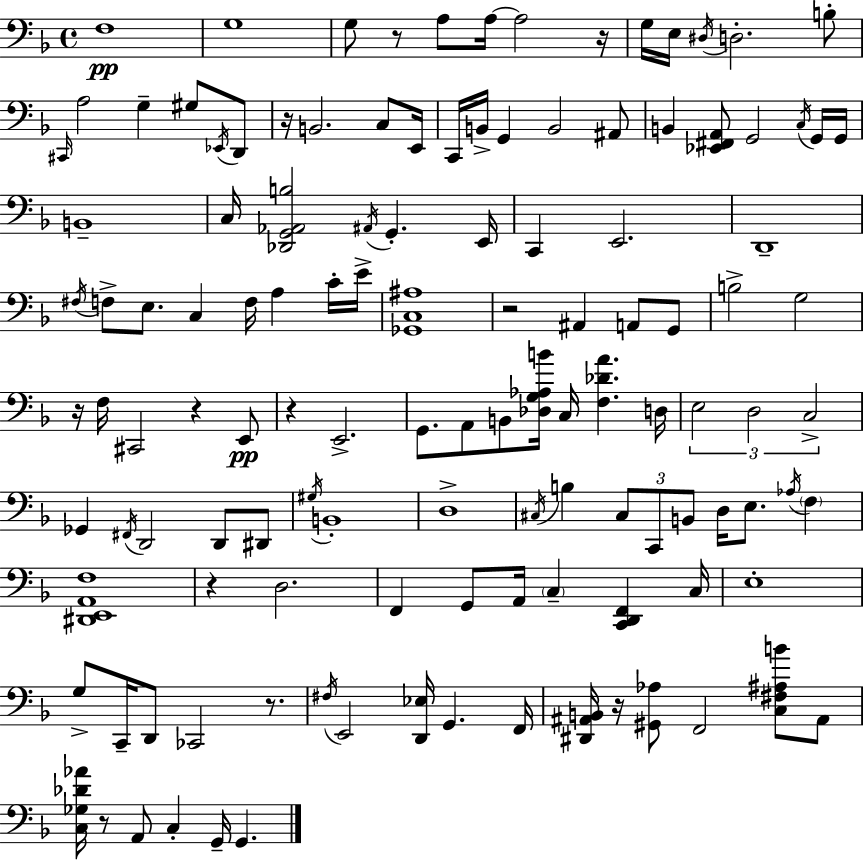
X:1
T:
M:C
L:1/8
K:Dm clef=bass
!pp!F,8 | G,8 | G, z A, A,/2- A,4 z/2 | G,/2 E,/2 {/^D,/2} .=D,6 .=B, |
{^C,,/2} A,4 !tenuto!G,2 ^G, {/_E,,/2} D,, | z/2 =B,,6 C, E,,/2 | C,,/2 !accent!=B,,/2 G,,2 =B,,4 ^A,, | =B,,2 [_E,,^F,,A,,] G,,4 {/C,/2} G,,/2 G,,/2 |
!tenuto!=B,,8 | C,/2 [_D,,G,,_A,,=B,]4 {/^A,,/2} .G,,3 E,,/2 | C,,2 E,,6 | !tenuto!D,,8 |
{/^F,/2} !accent!=F, E,3/2 C,2 =F,/2 A,2 .C/2 !accent!E/2 | [_G,,C,^A,]8 | z4 ^A,,2 =A,, G,, | !accent!=B,4 G,4 |
z/2 F,/2 ^C,,4 z2 !pp!E,, | z2 !accent!E,,6 | G,,3/2 A,, =B,, [_D,G,_A,=B]/2 C,/2 [F,_D=A]3 =D,/2 | (3E,4 D,4 !accent!C,4 |
_G,,2 {/^F,,/2} D,,4 D,, ^D,, | {/^G,/2} .=B,,8 | !accent!D,8 | {/^C,/2} =B,2 (3^C, =C,, =B,, D,/2 E,3/2 {/_A,/2} F,2 |
[^D,,E,,A,,F,]8 | z2 D,6 | F,,2 G,, A,,/2 !tenuto!C,2 [C,,D,,F,,]2 C,/2 | .E,8 |
!accent!G, !tenuto!C,,/2 D,, _C,,4 z3/2 | {/^F,/2} E,,4 [D,,_E,]/2 G,,3 =F,,/2 | [^D,,^A,,=B,,]/2 z/2 [^G,,_A,] F,,4 [C,^F,^A,=B] ^A,, | [C,_G,_D_A]/2 z =A,, .C,2 !tenuto!=G,,/2 =G,,3 |]